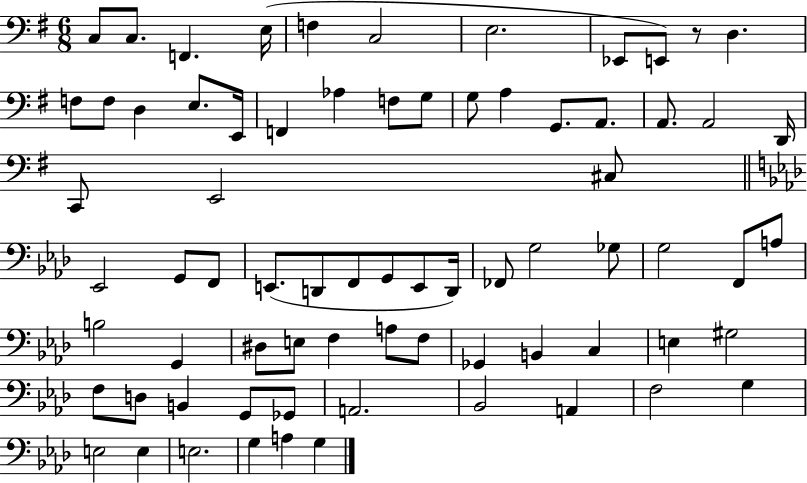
{
  \clef bass
  \numericTimeSignature
  \time 6/8
  \key g \major
  c8 c8. f,4. e16( | f4 c2 | e2. | ees,8 e,8) r8 d4. | \break f8 f8 d4 e8. e,16 | f,4 aes4 f8 g8 | g8 a4 g,8. a,8. | a,8. a,2 d,16 | \break c,8 e,2 cis8 | \bar "||" \break \key f \minor ees,2 g,8 f,8 | e,8.( d,8 f,8 g,8 e,8 d,16) | fes,8 g2 ges8 | g2 f,8 a8 | \break b2 g,4 | dis8 e8 f4 a8 f8 | ges,4 b,4 c4 | e4 gis2 | \break f8 d8 b,4 g,8 ges,8 | a,2. | bes,2 a,4 | f2 g4 | \break e2 e4 | e2. | g4 a4 g4 | \bar "|."
}